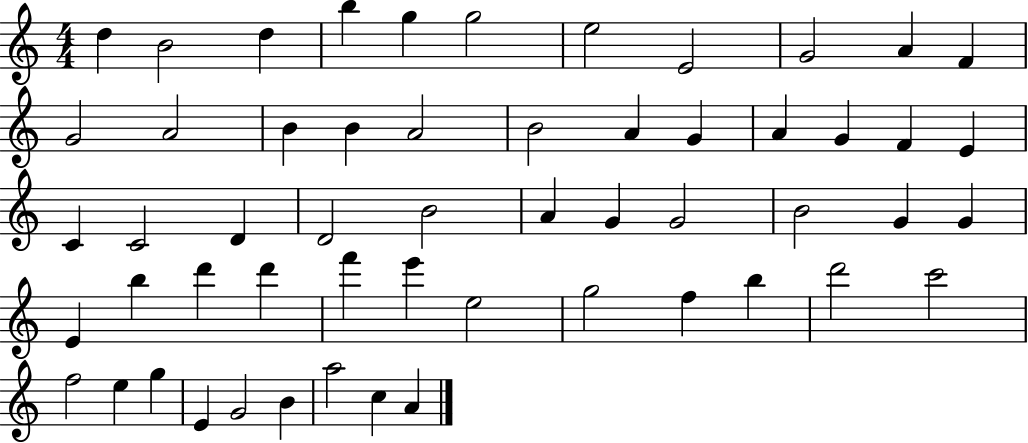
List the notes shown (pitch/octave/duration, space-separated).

D5/q B4/h D5/q B5/q G5/q G5/h E5/h E4/h G4/h A4/q F4/q G4/h A4/h B4/q B4/q A4/h B4/h A4/q G4/q A4/q G4/q F4/q E4/q C4/q C4/h D4/q D4/h B4/h A4/q G4/q G4/h B4/h G4/q G4/q E4/q B5/q D6/q D6/q F6/q E6/q E5/h G5/h F5/q B5/q D6/h C6/h F5/h E5/q G5/q E4/q G4/h B4/q A5/h C5/q A4/q